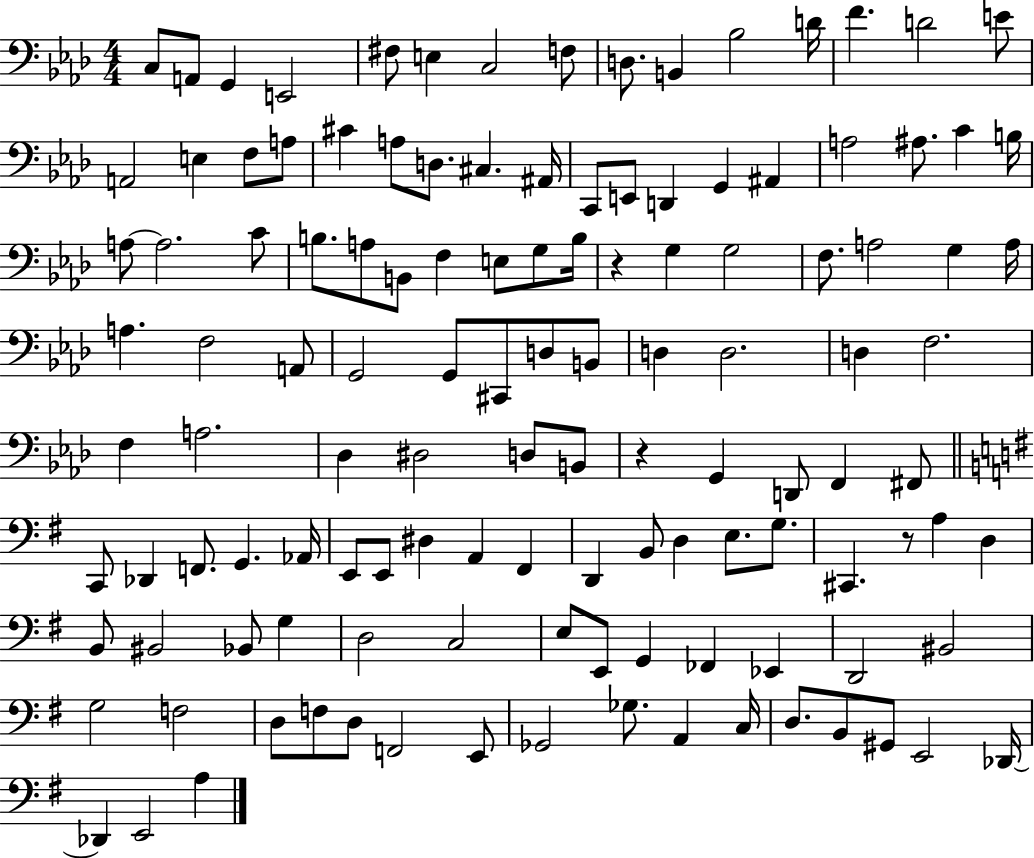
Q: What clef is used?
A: bass